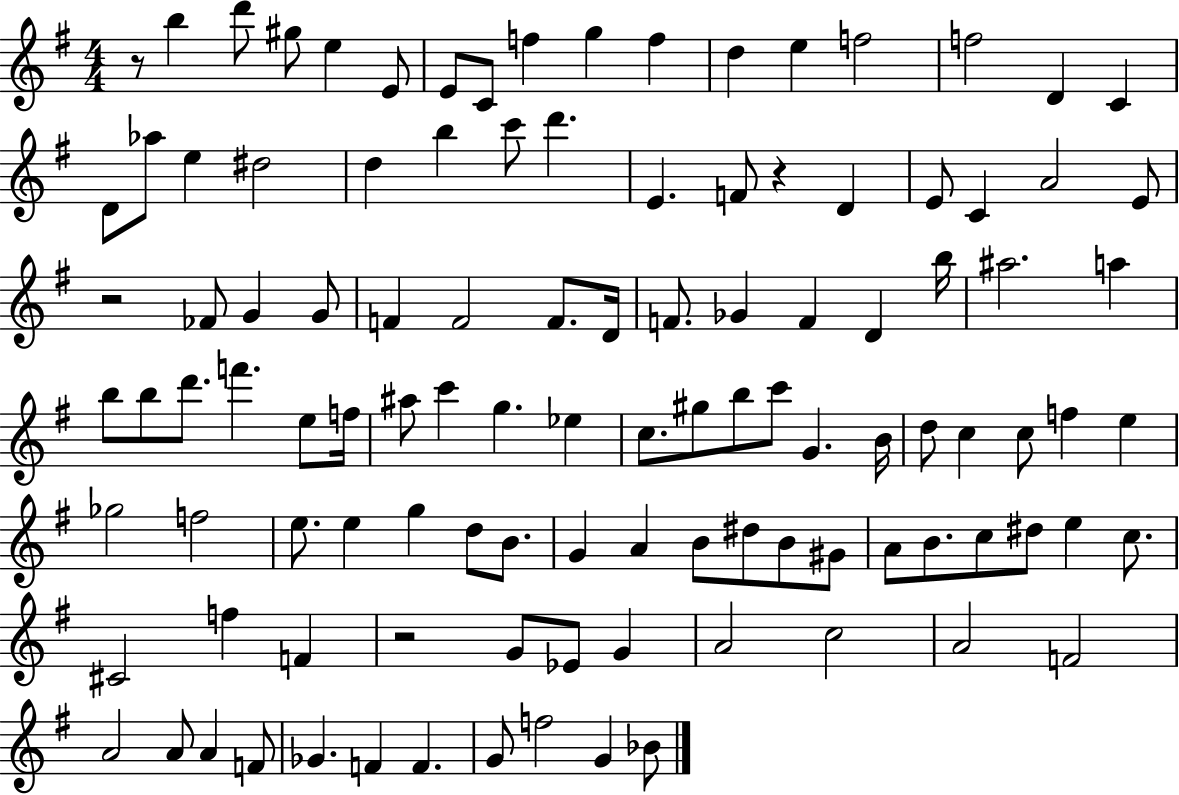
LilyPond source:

{
  \clef treble
  \numericTimeSignature
  \time 4/4
  \key g \major
  r8 b''4 d'''8 gis''8 e''4 e'8 | e'8 c'8 f''4 g''4 f''4 | d''4 e''4 f''2 | f''2 d'4 c'4 | \break d'8 aes''8 e''4 dis''2 | d''4 b''4 c'''8 d'''4. | e'4. f'8 r4 d'4 | e'8 c'4 a'2 e'8 | \break r2 fes'8 g'4 g'8 | f'4 f'2 f'8. d'16 | f'8. ges'4 f'4 d'4 b''16 | ais''2. a''4 | \break b''8 b''8 d'''8. f'''4. e''8 f''16 | ais''8 c'''4 g''4. ees''4 | c''8. gis''8 b''8 c'''8 g'4. b'16 | d''8 c''4 c''8 f''4 e''4 | \break ges''2 f''2 | e''8. e''4 g''4 d''8 b'8. | g'4 a'4 b'8 dis''8 b'8 gis'8 | a'8 b'8. c''8 dis''8 e''4 c''8. | \break cis'2 f''4 f'4 | r2 g'8 ees'8 g'4 | a'2 c''2 | a'2 f'2 | \break a'2 a'8 a'4 f'8 | ges'4. f'4 f'4. | g'8 f''2 g'4 bes'8 | \bar "|."
}